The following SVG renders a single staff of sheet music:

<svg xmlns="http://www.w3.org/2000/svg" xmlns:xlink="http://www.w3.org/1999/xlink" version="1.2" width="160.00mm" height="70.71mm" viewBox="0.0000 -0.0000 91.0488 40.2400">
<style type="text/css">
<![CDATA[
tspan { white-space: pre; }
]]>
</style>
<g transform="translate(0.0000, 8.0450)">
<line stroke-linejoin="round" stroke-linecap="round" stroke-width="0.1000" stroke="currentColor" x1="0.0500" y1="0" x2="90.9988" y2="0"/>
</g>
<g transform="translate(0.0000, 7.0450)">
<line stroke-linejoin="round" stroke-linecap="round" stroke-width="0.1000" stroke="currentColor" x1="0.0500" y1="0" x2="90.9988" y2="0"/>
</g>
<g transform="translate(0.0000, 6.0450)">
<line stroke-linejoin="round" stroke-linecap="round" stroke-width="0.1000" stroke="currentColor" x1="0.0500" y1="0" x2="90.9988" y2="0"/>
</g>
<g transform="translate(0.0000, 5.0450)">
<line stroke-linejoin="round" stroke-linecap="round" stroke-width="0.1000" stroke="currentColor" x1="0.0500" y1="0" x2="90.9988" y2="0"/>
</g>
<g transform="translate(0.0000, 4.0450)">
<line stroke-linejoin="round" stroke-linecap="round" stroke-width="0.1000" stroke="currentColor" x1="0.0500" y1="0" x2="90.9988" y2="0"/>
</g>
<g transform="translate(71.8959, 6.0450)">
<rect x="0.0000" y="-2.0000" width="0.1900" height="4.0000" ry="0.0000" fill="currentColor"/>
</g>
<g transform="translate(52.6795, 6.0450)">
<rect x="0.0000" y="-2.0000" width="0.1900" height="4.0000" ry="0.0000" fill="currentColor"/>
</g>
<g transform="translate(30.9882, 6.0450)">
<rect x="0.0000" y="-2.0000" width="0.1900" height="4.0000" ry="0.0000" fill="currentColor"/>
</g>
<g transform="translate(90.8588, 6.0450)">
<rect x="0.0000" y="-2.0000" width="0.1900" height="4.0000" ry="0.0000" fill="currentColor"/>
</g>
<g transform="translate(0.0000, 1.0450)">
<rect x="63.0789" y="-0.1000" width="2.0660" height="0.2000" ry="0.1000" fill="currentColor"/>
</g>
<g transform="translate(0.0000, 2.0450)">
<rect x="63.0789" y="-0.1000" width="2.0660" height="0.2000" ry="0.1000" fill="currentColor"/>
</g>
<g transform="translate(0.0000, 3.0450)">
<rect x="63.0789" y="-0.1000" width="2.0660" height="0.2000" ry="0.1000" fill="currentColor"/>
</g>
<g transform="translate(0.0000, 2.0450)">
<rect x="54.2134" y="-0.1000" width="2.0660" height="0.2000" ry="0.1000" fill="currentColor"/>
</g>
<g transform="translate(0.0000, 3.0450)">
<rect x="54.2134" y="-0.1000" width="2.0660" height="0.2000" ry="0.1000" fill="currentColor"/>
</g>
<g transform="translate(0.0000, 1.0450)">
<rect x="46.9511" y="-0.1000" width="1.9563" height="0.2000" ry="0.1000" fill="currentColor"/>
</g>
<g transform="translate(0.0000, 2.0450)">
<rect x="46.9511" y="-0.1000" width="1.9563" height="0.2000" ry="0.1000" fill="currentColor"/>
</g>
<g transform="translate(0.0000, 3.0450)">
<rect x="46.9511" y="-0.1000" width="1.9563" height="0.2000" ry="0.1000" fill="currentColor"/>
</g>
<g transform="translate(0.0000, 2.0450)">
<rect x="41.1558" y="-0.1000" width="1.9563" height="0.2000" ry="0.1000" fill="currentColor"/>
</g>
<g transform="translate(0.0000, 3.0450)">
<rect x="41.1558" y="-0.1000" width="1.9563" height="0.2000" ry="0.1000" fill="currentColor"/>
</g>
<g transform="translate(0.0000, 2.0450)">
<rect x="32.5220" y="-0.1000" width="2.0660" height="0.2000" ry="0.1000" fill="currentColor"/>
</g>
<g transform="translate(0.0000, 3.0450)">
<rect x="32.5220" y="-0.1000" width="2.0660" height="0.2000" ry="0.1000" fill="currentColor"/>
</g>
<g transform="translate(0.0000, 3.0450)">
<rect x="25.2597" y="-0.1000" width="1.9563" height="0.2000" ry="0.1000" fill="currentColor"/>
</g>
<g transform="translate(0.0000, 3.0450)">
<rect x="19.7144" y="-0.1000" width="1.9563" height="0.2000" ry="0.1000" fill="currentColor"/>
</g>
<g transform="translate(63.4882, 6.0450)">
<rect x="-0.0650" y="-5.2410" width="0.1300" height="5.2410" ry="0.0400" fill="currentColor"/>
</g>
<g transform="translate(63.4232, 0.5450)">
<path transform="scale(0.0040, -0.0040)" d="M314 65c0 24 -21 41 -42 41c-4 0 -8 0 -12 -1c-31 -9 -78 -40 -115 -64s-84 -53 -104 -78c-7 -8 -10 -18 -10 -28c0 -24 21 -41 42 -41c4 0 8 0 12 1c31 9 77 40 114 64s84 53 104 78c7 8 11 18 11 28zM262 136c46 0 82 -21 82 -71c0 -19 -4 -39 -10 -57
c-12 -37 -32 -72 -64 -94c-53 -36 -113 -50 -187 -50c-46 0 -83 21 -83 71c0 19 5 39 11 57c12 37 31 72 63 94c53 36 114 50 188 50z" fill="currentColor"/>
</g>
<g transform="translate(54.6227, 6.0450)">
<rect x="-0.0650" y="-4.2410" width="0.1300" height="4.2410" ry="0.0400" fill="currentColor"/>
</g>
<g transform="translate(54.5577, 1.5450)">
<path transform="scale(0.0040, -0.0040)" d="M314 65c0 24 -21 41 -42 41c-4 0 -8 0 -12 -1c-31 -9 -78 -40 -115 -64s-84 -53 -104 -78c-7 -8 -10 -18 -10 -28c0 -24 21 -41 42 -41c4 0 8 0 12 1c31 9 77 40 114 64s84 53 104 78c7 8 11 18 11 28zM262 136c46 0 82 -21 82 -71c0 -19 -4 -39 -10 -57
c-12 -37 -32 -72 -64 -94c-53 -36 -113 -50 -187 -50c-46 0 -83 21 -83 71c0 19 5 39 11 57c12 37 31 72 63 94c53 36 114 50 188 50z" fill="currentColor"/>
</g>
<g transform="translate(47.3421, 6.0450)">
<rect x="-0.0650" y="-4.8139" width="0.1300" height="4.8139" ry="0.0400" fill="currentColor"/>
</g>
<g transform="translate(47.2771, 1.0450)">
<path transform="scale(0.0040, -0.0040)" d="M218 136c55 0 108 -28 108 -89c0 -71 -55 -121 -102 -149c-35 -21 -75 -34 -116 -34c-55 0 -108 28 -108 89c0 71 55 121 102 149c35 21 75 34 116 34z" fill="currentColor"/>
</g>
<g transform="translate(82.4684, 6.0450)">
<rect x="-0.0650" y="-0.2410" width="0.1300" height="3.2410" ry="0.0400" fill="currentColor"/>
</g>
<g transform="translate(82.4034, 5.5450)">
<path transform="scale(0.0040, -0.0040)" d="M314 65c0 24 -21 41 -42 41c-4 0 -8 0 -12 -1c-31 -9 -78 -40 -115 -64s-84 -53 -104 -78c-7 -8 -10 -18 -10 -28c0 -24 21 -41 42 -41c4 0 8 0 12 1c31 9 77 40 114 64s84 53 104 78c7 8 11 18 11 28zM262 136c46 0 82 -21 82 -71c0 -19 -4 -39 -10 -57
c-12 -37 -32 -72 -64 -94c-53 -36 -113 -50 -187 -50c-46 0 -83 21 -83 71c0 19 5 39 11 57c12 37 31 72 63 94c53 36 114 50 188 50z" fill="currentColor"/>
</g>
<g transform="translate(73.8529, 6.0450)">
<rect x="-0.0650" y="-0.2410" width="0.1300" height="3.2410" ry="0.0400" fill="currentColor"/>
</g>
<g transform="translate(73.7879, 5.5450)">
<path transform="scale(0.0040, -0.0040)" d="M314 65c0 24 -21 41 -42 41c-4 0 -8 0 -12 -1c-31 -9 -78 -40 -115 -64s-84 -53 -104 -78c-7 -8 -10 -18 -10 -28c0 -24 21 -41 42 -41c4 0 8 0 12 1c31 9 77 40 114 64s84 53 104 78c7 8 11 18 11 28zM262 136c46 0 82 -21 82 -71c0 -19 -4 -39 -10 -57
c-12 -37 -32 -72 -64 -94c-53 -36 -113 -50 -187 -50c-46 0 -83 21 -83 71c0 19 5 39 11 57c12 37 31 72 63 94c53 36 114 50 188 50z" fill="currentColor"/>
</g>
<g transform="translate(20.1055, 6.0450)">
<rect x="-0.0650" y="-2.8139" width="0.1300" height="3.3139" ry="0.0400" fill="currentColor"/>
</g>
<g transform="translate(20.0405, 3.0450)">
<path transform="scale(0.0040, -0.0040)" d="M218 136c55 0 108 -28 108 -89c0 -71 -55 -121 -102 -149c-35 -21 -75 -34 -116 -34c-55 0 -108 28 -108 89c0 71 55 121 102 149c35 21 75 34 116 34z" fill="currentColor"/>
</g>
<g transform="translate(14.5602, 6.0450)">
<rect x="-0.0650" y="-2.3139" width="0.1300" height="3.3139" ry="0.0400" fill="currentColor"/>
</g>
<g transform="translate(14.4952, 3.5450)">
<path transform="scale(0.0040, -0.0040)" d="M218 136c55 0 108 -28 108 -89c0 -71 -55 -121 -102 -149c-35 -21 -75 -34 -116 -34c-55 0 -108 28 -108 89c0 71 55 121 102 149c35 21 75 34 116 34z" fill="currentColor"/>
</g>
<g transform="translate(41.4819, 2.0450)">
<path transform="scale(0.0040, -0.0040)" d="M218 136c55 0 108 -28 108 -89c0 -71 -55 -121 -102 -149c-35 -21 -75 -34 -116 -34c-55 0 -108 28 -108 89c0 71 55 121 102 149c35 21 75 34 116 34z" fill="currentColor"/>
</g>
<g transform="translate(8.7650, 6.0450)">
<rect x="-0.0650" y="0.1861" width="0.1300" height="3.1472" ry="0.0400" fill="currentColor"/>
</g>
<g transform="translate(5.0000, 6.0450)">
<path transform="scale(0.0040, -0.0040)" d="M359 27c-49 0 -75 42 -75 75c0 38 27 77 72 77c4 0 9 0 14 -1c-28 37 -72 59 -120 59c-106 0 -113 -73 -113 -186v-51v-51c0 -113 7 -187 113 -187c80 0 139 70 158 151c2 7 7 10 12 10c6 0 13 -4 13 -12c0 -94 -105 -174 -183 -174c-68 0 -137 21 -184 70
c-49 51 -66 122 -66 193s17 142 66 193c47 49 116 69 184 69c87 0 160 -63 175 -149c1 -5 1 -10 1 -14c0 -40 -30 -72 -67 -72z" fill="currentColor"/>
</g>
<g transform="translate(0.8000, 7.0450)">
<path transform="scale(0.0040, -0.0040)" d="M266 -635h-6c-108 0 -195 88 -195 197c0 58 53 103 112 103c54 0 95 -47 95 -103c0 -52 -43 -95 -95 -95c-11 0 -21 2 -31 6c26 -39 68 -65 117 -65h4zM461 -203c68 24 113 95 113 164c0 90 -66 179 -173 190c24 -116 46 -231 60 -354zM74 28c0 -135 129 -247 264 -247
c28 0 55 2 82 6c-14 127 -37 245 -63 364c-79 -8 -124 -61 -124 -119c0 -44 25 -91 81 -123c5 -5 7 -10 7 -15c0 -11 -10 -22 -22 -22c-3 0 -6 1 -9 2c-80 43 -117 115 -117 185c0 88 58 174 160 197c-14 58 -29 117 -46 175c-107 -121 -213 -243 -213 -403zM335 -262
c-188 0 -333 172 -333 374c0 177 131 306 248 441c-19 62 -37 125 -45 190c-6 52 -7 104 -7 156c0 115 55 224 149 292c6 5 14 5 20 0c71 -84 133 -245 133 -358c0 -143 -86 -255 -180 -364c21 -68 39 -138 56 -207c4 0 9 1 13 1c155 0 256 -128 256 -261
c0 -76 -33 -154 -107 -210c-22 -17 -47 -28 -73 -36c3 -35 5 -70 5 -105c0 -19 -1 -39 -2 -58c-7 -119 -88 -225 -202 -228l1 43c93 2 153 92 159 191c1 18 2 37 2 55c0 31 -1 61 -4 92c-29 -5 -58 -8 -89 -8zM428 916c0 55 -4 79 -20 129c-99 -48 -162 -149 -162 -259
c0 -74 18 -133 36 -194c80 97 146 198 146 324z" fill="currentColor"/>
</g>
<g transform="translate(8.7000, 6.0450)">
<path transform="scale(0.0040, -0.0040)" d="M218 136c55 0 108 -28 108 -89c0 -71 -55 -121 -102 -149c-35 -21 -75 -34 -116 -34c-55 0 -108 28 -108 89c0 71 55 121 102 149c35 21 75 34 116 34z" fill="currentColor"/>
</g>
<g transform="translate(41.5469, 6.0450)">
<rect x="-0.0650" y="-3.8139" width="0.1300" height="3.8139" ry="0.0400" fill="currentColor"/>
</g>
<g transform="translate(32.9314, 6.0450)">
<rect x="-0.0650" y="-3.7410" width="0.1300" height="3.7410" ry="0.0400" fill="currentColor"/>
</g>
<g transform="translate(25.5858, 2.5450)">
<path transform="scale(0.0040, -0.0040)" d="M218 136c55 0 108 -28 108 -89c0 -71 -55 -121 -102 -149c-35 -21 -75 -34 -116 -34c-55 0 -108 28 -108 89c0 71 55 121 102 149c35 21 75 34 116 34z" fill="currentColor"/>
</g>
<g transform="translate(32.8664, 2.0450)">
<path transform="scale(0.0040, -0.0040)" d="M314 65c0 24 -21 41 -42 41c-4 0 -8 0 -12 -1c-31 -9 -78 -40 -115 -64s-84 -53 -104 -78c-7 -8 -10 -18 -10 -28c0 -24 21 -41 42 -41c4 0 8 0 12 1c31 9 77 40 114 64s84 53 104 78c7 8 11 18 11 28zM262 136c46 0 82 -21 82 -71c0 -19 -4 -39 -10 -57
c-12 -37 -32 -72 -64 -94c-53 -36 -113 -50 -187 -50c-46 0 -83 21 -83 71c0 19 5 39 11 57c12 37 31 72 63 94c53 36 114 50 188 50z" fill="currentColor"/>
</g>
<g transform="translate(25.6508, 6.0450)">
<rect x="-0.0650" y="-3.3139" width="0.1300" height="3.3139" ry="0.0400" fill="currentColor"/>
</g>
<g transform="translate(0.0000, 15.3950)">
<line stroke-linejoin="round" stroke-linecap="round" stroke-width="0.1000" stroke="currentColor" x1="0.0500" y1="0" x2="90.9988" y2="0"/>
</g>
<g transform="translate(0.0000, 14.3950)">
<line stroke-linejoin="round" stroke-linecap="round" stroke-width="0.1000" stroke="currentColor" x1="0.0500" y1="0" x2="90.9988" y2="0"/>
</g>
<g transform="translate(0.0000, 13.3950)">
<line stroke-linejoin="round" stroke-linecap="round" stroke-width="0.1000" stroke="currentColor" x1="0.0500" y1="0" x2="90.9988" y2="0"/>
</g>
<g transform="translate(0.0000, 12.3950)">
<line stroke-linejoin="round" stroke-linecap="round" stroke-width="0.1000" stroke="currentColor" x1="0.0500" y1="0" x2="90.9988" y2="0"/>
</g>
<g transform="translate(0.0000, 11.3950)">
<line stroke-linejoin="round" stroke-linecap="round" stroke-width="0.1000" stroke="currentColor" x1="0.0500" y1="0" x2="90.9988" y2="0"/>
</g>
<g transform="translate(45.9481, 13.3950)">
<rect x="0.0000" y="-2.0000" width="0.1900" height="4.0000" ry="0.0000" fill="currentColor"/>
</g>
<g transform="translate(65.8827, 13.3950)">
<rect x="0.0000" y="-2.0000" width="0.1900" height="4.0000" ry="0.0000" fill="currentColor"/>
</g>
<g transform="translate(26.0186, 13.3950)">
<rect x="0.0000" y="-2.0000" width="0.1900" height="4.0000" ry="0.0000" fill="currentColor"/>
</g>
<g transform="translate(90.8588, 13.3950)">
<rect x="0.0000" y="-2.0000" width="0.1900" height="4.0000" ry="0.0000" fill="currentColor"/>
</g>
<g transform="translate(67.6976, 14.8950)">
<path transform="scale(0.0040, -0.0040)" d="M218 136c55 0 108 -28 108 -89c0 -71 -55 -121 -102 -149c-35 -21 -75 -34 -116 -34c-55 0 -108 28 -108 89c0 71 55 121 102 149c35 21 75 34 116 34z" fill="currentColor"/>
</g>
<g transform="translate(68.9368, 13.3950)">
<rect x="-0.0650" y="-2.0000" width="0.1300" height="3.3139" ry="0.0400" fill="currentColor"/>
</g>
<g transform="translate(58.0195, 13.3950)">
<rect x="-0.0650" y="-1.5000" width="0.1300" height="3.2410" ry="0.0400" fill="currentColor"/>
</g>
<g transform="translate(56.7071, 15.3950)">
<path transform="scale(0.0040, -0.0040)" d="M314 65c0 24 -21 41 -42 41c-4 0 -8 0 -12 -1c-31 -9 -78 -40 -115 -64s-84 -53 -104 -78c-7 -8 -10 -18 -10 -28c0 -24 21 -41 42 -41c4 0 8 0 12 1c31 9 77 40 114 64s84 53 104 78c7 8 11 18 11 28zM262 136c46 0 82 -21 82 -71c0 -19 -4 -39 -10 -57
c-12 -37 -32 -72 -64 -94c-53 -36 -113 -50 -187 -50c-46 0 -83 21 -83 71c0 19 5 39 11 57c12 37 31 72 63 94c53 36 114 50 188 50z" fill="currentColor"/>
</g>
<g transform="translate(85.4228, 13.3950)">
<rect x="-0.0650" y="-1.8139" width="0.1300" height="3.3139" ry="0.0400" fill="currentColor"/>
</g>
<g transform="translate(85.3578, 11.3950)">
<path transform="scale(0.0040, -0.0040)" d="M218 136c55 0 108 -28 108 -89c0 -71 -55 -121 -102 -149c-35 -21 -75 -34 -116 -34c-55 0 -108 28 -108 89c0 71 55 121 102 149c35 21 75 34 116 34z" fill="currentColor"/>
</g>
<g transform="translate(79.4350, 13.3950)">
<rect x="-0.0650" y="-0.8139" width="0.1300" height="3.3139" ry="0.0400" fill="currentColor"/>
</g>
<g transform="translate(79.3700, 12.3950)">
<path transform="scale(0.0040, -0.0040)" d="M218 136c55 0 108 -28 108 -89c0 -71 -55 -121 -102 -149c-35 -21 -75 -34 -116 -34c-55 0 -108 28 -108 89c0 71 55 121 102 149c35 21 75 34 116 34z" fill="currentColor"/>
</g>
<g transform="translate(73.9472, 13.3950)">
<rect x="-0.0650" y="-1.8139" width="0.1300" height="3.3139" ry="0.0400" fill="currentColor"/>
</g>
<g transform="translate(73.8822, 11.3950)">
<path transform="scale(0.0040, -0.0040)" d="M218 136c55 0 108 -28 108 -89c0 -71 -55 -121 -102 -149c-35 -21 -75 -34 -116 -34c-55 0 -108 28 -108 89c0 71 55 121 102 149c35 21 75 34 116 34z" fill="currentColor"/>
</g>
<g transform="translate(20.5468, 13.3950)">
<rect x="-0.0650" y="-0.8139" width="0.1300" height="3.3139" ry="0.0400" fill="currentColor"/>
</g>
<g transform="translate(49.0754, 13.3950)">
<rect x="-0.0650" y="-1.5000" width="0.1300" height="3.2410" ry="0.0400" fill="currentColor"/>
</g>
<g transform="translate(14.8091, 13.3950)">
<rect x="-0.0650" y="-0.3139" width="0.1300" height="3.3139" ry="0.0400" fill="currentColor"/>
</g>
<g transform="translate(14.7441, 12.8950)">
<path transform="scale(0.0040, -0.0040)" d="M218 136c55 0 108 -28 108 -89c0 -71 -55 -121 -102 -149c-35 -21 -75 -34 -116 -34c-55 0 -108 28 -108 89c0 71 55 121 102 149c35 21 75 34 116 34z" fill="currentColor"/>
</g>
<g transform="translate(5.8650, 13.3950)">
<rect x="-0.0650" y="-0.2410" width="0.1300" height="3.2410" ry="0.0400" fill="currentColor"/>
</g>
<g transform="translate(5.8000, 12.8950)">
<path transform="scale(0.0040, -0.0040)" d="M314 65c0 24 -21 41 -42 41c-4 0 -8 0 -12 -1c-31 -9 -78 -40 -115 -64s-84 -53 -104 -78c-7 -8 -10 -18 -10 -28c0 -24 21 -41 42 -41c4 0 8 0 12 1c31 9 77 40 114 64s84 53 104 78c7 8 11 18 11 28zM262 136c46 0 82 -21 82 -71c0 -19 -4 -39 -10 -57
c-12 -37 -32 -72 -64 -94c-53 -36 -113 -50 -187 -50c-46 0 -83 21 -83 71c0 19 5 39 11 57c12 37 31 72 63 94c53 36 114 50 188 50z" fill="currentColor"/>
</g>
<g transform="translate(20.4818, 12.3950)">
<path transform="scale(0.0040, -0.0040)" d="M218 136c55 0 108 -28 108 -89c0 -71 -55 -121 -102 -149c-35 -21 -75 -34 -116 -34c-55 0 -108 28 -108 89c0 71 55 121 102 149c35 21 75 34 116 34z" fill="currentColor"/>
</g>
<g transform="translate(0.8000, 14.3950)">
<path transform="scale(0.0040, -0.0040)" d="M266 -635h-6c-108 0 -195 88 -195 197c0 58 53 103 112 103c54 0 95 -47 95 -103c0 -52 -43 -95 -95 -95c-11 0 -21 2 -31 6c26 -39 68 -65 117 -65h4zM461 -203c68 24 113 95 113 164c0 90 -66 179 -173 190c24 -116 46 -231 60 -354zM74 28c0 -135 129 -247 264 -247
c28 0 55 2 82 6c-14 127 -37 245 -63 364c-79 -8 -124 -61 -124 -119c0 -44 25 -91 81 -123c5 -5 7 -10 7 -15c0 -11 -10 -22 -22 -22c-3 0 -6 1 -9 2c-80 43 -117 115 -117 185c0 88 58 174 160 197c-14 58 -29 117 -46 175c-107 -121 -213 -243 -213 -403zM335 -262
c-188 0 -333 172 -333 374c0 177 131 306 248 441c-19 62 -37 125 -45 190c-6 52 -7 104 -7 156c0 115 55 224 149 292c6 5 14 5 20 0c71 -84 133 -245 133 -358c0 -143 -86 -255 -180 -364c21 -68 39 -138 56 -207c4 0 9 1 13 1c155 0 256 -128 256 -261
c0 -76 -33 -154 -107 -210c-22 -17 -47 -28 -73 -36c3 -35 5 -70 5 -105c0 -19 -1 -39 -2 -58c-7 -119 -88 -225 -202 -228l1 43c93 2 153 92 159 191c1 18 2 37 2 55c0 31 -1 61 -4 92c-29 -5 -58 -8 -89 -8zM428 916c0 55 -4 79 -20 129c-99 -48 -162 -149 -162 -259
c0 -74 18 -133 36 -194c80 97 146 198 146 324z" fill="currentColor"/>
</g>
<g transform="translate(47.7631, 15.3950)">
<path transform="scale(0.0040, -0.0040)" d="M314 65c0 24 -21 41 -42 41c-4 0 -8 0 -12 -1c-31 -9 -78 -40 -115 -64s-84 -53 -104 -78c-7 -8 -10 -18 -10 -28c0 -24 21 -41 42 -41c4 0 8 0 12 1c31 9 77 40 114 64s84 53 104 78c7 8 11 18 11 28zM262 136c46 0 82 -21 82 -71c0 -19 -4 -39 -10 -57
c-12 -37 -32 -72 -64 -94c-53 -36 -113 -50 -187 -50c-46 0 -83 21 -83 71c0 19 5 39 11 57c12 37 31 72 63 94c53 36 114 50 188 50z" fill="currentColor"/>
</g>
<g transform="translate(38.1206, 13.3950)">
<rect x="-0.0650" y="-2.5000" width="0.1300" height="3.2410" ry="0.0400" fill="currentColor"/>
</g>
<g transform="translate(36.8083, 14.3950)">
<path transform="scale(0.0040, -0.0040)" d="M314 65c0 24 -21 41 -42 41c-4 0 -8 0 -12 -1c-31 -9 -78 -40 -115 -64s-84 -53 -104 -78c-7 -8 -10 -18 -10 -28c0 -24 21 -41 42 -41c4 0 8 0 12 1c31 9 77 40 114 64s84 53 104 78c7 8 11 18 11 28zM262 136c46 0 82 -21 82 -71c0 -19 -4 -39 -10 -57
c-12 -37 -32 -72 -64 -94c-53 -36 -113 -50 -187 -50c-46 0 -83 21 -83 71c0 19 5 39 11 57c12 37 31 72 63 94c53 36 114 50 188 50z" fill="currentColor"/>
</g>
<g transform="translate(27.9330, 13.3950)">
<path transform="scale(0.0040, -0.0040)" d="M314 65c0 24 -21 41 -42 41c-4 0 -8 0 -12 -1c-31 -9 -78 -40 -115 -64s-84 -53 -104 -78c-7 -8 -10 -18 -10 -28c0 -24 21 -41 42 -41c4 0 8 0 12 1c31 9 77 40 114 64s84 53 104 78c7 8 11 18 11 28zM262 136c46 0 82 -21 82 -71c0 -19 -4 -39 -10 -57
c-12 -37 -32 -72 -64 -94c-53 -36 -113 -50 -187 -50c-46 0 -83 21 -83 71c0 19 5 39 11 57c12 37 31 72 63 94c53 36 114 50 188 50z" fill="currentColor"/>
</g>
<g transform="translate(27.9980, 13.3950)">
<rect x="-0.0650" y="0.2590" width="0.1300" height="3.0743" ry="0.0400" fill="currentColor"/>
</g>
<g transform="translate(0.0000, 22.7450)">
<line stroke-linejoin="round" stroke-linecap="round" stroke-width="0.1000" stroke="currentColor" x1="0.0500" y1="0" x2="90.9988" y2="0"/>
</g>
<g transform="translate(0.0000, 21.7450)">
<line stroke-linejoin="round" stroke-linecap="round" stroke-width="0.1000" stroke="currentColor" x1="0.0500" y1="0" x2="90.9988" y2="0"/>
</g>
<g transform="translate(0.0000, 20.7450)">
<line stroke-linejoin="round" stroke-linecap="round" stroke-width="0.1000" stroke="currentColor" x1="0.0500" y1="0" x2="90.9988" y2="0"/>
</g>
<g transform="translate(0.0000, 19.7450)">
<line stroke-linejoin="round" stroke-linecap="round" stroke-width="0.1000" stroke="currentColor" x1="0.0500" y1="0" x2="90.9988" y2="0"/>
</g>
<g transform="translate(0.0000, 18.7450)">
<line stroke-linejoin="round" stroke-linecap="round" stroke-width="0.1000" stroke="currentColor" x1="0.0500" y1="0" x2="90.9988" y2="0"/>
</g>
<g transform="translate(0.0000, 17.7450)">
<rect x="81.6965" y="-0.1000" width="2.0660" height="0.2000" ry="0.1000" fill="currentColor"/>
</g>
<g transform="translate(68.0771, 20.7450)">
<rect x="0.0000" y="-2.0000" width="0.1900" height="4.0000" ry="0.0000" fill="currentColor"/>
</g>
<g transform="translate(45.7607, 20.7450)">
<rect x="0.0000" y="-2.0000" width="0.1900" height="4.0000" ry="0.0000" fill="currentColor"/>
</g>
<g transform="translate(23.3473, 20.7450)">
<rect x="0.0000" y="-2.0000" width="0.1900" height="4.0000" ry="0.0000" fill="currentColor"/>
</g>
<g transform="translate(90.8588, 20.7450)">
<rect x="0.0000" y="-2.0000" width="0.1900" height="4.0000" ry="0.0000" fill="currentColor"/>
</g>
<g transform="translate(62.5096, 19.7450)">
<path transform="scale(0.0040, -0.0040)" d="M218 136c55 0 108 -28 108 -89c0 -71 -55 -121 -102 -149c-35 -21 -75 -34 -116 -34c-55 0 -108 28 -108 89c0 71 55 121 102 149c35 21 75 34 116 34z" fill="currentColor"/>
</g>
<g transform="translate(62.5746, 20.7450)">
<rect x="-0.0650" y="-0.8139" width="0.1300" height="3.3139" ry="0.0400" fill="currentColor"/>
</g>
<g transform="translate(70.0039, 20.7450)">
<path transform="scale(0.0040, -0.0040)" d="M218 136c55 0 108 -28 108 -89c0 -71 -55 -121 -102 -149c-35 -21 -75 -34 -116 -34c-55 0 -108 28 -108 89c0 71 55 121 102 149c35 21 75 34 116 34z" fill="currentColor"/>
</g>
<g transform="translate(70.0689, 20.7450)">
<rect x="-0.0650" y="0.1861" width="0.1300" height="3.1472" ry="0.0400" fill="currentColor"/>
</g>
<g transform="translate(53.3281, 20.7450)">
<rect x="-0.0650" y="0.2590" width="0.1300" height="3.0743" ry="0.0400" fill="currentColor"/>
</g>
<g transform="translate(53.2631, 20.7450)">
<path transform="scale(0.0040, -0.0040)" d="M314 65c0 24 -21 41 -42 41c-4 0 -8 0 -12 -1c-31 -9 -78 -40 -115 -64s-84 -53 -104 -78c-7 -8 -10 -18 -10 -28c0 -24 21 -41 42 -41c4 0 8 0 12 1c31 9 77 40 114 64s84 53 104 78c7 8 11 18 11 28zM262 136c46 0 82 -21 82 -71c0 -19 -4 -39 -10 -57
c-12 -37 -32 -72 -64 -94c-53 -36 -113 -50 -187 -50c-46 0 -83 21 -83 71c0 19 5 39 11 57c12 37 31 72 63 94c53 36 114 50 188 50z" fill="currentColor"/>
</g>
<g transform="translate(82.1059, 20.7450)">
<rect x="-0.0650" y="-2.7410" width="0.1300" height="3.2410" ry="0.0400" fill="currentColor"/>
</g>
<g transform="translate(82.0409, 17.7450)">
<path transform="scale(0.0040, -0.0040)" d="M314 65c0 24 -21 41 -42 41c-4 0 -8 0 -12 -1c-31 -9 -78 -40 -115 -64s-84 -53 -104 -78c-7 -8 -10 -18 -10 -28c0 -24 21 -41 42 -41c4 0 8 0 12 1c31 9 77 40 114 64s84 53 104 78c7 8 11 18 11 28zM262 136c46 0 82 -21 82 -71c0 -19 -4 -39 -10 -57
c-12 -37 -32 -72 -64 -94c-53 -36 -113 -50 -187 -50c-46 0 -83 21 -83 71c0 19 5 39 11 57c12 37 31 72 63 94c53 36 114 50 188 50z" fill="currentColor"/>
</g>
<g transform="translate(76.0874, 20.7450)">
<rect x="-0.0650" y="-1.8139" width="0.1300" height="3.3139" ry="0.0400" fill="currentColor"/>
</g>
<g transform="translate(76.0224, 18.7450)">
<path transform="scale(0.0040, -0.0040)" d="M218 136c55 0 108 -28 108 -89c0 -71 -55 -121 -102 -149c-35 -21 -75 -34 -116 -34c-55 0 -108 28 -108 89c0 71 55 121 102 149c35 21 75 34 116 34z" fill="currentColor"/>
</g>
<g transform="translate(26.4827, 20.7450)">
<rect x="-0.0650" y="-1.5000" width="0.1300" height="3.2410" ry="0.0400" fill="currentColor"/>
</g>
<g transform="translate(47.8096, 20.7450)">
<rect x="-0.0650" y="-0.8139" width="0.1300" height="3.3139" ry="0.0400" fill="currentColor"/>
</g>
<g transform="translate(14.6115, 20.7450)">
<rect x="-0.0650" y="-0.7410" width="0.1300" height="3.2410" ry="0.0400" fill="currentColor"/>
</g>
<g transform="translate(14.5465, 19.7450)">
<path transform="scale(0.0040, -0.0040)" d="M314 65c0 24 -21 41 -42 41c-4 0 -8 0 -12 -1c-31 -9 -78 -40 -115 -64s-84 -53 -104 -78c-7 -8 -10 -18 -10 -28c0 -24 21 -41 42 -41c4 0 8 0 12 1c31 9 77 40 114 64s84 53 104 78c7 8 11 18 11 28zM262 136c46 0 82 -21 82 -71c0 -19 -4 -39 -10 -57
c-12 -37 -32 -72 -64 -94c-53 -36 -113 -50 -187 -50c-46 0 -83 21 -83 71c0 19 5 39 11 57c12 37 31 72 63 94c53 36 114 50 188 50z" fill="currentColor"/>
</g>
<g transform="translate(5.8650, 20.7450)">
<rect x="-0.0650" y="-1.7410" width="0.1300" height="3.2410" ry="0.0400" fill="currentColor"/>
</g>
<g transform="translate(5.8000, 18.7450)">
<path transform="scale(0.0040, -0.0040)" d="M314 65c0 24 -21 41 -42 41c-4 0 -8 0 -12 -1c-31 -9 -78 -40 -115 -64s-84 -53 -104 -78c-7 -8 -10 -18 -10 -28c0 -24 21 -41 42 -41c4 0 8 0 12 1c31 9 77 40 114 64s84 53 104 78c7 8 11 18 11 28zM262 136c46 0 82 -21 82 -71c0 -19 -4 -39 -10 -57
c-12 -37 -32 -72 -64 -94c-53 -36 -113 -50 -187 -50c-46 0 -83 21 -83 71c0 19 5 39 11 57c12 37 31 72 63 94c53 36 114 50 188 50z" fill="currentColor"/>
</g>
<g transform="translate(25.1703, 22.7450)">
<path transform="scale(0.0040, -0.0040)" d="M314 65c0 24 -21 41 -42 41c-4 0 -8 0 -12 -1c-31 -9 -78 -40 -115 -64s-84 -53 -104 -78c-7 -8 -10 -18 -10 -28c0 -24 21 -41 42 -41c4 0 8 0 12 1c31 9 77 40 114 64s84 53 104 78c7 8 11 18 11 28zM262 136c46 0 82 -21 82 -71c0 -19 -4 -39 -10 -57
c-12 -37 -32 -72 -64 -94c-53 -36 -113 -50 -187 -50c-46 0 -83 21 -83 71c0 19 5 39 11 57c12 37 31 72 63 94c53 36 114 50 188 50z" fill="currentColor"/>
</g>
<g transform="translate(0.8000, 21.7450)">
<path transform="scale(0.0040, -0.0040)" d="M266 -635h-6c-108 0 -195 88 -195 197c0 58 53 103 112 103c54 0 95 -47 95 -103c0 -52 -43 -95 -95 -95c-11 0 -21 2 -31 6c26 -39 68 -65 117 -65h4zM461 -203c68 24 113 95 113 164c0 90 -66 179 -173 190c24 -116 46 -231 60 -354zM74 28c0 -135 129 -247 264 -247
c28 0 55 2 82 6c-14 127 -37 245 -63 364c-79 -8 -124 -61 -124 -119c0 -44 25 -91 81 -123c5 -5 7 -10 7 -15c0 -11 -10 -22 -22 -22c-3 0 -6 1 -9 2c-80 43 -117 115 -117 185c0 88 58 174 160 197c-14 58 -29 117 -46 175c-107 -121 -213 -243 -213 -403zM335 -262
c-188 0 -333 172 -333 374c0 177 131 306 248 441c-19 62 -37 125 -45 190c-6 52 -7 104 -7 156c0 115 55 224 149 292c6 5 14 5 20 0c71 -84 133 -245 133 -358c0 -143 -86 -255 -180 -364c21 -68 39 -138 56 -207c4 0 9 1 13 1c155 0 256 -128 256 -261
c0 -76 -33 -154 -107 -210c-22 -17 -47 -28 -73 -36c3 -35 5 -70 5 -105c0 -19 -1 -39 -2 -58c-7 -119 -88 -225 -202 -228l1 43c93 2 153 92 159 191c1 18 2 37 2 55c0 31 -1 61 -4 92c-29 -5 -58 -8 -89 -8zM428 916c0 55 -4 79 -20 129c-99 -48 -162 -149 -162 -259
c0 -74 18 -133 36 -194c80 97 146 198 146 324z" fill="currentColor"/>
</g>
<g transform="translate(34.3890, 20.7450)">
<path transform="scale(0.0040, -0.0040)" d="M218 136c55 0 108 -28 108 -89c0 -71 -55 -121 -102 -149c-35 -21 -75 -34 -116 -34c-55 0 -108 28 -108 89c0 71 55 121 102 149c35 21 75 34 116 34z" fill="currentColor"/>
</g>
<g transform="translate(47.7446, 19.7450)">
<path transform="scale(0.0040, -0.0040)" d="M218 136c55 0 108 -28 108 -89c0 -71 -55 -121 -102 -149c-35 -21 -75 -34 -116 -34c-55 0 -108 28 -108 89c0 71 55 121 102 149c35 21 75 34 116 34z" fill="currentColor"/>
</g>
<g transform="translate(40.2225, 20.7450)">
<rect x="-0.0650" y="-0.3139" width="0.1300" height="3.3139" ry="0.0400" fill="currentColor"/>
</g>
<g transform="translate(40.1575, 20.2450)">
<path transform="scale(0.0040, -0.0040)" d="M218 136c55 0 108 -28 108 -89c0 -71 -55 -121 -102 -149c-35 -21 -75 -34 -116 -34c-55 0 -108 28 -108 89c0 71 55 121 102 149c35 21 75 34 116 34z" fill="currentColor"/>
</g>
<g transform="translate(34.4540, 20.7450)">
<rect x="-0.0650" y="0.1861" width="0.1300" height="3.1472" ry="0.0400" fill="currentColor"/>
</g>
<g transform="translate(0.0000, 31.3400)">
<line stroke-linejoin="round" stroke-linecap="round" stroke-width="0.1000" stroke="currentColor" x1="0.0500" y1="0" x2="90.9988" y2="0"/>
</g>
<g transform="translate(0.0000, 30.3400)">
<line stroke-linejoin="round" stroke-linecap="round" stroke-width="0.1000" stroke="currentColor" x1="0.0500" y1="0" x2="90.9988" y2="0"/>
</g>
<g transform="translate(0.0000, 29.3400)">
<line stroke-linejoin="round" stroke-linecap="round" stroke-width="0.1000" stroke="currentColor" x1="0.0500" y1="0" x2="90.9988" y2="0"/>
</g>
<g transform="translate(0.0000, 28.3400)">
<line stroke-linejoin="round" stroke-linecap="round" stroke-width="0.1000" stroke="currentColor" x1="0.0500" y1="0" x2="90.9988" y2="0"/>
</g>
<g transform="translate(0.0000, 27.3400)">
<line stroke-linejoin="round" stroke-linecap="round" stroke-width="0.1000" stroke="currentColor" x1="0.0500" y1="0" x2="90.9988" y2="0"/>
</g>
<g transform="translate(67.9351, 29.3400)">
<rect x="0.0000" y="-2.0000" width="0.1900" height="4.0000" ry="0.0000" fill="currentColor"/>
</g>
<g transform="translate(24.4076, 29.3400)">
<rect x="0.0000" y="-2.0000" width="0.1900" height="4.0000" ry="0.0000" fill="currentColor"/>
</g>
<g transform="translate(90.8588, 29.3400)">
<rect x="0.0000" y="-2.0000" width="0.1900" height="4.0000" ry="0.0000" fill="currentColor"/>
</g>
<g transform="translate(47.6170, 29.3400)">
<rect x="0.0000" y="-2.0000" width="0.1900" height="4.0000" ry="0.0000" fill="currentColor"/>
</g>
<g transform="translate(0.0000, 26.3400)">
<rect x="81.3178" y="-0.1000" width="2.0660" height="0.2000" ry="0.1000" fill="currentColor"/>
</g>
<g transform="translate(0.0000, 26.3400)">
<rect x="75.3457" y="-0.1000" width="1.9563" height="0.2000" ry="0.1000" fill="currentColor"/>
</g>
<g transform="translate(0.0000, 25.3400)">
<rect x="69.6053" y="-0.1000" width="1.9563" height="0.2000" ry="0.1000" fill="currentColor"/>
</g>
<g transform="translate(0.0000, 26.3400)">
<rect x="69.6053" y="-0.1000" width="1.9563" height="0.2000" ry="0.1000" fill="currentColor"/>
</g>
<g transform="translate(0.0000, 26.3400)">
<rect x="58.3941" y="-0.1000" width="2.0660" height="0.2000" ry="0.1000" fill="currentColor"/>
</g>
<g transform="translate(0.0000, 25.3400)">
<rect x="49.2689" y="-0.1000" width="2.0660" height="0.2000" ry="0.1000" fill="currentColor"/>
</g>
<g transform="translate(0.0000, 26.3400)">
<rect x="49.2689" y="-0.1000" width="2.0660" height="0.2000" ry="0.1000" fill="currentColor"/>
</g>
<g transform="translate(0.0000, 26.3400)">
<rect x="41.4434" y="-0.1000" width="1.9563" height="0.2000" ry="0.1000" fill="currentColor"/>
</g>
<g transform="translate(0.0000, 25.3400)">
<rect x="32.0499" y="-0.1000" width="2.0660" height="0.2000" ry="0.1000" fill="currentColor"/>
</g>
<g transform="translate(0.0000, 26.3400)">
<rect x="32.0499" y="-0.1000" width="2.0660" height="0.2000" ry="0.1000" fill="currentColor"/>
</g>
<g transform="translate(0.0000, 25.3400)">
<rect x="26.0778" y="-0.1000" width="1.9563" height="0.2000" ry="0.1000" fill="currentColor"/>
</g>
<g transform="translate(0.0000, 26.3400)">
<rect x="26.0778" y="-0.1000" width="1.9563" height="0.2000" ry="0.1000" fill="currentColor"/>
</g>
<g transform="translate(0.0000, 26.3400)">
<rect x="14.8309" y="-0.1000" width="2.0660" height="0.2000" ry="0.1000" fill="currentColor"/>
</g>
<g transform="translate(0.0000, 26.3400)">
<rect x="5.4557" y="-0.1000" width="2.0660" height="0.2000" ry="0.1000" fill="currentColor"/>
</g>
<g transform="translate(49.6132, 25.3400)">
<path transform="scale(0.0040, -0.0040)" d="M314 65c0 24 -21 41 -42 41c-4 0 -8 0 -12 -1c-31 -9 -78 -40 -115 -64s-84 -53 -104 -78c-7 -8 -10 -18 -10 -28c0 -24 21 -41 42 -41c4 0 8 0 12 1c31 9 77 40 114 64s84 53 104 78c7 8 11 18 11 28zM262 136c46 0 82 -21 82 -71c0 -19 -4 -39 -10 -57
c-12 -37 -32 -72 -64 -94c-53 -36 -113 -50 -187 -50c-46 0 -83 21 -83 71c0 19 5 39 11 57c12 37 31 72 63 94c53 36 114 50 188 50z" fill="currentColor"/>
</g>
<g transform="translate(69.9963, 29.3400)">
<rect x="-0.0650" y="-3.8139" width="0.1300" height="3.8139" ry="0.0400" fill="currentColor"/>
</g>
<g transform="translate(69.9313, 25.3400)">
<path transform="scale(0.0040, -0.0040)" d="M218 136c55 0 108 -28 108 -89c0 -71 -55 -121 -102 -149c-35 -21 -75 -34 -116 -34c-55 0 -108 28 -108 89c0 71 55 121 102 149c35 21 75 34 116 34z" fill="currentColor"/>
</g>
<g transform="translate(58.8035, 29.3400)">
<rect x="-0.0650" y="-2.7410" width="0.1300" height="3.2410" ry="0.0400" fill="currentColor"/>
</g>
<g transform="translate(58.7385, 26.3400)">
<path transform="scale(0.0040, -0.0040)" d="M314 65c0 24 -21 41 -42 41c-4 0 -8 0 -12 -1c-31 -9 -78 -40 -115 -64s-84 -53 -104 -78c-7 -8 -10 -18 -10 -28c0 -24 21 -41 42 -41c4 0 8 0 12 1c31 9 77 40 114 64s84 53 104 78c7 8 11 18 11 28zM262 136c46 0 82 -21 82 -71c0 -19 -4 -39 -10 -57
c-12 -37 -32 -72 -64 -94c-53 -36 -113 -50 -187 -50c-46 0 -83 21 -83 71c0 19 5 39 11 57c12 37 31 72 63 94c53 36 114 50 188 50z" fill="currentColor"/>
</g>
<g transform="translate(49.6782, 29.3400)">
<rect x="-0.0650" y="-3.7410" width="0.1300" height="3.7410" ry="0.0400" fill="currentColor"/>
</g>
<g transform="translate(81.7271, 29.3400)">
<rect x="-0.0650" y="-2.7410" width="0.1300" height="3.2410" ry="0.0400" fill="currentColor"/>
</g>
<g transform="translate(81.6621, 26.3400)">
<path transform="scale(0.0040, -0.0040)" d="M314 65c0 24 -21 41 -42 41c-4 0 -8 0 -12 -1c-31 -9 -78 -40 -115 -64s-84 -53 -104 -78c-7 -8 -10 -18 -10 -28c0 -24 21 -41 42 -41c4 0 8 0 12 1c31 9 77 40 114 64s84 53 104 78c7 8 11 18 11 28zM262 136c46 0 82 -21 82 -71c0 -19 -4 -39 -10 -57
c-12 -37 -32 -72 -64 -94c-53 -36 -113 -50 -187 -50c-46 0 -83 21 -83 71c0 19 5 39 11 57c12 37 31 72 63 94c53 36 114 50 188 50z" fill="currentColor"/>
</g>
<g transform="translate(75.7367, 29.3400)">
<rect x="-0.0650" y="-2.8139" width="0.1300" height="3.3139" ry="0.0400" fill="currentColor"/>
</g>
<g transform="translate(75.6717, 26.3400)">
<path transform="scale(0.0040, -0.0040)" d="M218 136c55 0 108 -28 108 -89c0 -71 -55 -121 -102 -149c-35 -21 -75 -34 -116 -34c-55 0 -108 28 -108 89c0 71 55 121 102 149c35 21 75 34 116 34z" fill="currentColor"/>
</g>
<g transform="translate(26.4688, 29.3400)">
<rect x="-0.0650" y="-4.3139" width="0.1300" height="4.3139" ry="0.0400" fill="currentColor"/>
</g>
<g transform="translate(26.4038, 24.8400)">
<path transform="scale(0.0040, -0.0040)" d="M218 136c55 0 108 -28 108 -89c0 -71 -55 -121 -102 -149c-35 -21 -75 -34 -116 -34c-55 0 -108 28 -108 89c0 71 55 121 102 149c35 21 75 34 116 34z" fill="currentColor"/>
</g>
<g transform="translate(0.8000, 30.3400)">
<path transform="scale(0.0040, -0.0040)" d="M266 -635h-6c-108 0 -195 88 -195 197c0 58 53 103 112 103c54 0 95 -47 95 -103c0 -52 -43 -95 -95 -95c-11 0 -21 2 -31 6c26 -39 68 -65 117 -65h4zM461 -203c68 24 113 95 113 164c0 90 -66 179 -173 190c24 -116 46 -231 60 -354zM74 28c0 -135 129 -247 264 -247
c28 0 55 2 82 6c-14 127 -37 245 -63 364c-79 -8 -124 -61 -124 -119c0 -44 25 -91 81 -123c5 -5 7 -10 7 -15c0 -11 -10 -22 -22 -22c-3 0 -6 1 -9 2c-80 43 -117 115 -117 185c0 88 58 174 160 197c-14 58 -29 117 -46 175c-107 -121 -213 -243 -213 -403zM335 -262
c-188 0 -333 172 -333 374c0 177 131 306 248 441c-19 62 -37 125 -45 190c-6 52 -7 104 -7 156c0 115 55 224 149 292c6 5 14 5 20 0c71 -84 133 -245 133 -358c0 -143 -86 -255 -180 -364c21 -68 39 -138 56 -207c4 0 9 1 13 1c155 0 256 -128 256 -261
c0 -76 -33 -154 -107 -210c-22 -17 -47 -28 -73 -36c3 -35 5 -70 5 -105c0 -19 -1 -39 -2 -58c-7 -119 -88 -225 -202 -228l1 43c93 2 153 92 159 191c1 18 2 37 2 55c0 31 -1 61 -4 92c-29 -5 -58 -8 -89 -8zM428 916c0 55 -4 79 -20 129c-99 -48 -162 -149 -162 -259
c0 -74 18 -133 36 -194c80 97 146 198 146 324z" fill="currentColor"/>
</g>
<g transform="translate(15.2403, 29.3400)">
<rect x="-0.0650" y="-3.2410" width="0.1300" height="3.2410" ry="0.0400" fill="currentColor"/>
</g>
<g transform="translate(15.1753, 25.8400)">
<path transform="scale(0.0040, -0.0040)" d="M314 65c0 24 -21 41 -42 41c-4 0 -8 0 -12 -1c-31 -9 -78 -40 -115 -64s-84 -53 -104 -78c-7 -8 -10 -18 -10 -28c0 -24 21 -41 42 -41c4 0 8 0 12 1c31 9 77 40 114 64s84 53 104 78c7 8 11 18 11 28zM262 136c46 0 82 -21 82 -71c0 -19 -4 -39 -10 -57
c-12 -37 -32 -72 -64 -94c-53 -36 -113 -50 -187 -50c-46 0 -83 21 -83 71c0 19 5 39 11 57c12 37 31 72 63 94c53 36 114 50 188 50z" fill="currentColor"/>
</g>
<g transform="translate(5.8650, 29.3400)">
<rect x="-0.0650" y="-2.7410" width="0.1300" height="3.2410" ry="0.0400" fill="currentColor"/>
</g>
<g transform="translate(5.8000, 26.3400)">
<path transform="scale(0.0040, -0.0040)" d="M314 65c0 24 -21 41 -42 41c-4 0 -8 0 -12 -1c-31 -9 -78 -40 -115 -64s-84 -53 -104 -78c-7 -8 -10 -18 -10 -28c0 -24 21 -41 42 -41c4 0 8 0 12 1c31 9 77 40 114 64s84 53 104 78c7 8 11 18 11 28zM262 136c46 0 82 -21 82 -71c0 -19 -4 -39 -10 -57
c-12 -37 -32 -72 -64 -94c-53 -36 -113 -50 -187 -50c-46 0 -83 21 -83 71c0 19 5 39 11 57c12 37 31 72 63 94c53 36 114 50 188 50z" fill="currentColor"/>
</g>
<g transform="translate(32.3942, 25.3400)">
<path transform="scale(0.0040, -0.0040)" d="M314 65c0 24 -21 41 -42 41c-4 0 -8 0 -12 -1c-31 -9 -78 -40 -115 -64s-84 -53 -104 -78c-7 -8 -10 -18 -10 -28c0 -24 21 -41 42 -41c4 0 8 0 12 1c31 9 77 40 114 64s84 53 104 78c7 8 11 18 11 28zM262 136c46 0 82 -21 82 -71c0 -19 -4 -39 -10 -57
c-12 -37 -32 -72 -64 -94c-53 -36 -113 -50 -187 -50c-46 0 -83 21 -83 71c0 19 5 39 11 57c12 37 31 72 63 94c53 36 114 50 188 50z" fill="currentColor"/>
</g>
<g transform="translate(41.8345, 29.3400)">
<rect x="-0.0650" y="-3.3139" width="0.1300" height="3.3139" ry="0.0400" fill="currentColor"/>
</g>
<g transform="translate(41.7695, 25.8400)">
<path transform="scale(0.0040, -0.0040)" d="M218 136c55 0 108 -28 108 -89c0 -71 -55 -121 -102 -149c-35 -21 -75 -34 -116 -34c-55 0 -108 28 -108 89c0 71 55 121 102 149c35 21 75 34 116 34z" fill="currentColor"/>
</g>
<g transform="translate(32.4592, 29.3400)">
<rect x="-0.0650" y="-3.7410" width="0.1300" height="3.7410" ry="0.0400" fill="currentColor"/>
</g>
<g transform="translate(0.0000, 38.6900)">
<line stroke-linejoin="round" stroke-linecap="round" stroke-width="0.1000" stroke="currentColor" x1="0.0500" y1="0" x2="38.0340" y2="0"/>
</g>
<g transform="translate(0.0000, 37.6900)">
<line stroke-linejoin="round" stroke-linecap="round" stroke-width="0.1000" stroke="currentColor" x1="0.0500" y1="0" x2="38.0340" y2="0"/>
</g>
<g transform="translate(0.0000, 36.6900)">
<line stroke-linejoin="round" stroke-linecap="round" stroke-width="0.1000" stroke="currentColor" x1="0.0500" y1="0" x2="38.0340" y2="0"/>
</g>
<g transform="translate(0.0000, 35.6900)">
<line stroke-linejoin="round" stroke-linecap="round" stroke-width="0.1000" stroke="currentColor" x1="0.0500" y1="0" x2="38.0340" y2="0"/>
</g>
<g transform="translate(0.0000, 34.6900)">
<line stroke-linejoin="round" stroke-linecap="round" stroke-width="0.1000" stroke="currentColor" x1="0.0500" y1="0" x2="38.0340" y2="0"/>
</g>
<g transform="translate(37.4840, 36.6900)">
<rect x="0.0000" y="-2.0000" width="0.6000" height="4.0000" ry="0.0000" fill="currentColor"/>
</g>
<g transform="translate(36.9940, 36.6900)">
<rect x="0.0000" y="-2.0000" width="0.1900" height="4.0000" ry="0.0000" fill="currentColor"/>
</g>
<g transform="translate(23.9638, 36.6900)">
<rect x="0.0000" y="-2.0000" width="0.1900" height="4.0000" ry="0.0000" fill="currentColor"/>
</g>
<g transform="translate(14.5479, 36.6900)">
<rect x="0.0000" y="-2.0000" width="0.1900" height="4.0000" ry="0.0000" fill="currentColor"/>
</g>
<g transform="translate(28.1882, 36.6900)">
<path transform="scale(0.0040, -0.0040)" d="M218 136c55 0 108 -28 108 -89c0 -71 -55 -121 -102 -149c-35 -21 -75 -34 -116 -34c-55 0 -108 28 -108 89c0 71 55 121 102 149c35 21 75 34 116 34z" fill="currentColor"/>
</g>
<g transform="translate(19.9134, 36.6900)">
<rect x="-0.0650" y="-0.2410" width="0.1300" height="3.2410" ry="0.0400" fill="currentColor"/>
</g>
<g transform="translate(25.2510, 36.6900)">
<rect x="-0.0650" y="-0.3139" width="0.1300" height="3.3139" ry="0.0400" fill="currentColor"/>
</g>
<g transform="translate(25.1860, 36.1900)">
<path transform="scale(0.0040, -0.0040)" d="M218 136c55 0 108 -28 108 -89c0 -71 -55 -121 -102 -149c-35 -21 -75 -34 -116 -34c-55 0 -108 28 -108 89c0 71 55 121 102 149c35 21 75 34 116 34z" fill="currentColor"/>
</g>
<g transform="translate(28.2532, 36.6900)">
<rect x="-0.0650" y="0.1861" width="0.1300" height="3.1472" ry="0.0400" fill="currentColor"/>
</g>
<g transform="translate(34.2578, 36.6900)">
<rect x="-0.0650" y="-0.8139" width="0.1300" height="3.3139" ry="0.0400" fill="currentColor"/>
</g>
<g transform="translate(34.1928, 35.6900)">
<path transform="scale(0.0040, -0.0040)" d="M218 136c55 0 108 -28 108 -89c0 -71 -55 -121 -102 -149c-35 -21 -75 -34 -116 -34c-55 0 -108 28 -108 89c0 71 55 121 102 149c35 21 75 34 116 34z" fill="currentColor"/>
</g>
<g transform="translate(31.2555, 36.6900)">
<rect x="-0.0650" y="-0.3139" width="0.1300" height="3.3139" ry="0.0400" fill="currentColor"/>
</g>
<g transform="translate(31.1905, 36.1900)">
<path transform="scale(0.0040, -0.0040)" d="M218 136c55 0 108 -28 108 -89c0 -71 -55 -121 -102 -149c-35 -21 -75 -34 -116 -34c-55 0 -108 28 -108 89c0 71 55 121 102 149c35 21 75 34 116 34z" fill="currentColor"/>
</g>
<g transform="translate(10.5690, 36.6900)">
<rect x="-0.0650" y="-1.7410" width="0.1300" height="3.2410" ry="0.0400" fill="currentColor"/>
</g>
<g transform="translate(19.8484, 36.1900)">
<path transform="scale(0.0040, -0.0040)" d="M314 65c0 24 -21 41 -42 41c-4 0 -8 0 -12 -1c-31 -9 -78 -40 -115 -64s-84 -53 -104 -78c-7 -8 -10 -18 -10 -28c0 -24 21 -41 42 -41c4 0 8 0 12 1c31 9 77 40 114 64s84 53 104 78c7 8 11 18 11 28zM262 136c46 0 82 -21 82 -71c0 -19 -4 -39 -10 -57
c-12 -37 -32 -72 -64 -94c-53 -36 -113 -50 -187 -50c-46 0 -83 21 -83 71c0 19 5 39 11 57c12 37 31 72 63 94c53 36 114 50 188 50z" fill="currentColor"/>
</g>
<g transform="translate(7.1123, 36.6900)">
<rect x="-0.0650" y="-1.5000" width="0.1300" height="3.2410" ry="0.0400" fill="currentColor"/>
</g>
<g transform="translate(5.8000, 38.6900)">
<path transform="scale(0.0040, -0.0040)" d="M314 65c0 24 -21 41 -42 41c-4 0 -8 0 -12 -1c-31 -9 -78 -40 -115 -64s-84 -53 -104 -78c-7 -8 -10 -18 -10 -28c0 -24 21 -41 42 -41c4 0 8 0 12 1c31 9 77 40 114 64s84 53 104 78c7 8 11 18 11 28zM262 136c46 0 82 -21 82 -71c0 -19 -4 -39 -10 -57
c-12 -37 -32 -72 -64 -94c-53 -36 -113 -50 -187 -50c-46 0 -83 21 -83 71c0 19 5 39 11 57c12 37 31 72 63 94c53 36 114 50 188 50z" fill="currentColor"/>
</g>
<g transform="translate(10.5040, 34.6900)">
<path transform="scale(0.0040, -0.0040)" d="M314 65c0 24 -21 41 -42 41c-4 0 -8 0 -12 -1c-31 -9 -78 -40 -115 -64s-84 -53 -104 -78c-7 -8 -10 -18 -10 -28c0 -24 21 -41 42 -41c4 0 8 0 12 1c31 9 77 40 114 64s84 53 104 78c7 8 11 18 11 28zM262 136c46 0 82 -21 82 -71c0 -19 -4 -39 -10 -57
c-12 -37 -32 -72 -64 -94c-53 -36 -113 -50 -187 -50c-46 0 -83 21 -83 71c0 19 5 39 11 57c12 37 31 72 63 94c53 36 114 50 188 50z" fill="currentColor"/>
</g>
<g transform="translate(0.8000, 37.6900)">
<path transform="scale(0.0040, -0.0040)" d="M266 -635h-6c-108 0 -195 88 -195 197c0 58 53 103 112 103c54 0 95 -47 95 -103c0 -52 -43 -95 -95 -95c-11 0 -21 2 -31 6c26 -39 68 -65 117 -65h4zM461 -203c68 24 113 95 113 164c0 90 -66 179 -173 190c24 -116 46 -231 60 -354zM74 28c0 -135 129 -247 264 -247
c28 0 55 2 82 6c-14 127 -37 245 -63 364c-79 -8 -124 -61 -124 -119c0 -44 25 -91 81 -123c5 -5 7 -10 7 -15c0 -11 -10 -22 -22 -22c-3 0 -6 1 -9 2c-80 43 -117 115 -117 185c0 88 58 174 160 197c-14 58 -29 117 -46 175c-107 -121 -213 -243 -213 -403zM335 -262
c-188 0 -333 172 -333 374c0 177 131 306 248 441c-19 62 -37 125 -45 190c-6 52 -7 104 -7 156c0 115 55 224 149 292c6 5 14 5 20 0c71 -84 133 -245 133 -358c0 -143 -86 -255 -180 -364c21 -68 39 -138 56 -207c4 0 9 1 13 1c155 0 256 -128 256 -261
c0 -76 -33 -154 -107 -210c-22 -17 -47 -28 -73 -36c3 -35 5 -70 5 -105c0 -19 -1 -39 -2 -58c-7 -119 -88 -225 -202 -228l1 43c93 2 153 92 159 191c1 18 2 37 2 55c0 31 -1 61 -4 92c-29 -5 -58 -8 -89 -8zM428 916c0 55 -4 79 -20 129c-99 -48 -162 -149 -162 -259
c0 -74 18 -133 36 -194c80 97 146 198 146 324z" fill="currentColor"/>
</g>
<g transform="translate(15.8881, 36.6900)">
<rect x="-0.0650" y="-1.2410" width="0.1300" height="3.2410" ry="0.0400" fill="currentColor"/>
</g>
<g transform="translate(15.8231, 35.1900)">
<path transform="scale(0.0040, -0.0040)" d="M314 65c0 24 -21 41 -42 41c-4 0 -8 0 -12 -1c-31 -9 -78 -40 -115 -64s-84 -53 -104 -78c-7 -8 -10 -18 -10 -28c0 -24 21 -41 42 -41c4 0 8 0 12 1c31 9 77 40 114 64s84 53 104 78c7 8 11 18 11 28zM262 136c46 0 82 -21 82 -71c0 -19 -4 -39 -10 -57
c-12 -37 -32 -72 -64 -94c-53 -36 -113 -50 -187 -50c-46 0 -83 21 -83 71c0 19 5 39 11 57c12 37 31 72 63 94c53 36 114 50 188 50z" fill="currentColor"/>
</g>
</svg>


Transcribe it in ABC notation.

X:1
T:
M:C
L:1/8
K:C
B2 g2 a2 b2 | c'4 c'2 e'2 | d'4 f'4 | c4 c4 |
c4 c2 d2 | B4 G4 | E4 E4 | F2 f2 d2 f2 |
f4 d4 | E4 B2 c2 | d2 B4 d2 | B2 f2 a4 |
a4 b4 | d'2 c'4 b2 | c'4 a4 | c'2 a2 a4 |
E4 f4 | e4 c4 | c2 B2 c2 d2 |]